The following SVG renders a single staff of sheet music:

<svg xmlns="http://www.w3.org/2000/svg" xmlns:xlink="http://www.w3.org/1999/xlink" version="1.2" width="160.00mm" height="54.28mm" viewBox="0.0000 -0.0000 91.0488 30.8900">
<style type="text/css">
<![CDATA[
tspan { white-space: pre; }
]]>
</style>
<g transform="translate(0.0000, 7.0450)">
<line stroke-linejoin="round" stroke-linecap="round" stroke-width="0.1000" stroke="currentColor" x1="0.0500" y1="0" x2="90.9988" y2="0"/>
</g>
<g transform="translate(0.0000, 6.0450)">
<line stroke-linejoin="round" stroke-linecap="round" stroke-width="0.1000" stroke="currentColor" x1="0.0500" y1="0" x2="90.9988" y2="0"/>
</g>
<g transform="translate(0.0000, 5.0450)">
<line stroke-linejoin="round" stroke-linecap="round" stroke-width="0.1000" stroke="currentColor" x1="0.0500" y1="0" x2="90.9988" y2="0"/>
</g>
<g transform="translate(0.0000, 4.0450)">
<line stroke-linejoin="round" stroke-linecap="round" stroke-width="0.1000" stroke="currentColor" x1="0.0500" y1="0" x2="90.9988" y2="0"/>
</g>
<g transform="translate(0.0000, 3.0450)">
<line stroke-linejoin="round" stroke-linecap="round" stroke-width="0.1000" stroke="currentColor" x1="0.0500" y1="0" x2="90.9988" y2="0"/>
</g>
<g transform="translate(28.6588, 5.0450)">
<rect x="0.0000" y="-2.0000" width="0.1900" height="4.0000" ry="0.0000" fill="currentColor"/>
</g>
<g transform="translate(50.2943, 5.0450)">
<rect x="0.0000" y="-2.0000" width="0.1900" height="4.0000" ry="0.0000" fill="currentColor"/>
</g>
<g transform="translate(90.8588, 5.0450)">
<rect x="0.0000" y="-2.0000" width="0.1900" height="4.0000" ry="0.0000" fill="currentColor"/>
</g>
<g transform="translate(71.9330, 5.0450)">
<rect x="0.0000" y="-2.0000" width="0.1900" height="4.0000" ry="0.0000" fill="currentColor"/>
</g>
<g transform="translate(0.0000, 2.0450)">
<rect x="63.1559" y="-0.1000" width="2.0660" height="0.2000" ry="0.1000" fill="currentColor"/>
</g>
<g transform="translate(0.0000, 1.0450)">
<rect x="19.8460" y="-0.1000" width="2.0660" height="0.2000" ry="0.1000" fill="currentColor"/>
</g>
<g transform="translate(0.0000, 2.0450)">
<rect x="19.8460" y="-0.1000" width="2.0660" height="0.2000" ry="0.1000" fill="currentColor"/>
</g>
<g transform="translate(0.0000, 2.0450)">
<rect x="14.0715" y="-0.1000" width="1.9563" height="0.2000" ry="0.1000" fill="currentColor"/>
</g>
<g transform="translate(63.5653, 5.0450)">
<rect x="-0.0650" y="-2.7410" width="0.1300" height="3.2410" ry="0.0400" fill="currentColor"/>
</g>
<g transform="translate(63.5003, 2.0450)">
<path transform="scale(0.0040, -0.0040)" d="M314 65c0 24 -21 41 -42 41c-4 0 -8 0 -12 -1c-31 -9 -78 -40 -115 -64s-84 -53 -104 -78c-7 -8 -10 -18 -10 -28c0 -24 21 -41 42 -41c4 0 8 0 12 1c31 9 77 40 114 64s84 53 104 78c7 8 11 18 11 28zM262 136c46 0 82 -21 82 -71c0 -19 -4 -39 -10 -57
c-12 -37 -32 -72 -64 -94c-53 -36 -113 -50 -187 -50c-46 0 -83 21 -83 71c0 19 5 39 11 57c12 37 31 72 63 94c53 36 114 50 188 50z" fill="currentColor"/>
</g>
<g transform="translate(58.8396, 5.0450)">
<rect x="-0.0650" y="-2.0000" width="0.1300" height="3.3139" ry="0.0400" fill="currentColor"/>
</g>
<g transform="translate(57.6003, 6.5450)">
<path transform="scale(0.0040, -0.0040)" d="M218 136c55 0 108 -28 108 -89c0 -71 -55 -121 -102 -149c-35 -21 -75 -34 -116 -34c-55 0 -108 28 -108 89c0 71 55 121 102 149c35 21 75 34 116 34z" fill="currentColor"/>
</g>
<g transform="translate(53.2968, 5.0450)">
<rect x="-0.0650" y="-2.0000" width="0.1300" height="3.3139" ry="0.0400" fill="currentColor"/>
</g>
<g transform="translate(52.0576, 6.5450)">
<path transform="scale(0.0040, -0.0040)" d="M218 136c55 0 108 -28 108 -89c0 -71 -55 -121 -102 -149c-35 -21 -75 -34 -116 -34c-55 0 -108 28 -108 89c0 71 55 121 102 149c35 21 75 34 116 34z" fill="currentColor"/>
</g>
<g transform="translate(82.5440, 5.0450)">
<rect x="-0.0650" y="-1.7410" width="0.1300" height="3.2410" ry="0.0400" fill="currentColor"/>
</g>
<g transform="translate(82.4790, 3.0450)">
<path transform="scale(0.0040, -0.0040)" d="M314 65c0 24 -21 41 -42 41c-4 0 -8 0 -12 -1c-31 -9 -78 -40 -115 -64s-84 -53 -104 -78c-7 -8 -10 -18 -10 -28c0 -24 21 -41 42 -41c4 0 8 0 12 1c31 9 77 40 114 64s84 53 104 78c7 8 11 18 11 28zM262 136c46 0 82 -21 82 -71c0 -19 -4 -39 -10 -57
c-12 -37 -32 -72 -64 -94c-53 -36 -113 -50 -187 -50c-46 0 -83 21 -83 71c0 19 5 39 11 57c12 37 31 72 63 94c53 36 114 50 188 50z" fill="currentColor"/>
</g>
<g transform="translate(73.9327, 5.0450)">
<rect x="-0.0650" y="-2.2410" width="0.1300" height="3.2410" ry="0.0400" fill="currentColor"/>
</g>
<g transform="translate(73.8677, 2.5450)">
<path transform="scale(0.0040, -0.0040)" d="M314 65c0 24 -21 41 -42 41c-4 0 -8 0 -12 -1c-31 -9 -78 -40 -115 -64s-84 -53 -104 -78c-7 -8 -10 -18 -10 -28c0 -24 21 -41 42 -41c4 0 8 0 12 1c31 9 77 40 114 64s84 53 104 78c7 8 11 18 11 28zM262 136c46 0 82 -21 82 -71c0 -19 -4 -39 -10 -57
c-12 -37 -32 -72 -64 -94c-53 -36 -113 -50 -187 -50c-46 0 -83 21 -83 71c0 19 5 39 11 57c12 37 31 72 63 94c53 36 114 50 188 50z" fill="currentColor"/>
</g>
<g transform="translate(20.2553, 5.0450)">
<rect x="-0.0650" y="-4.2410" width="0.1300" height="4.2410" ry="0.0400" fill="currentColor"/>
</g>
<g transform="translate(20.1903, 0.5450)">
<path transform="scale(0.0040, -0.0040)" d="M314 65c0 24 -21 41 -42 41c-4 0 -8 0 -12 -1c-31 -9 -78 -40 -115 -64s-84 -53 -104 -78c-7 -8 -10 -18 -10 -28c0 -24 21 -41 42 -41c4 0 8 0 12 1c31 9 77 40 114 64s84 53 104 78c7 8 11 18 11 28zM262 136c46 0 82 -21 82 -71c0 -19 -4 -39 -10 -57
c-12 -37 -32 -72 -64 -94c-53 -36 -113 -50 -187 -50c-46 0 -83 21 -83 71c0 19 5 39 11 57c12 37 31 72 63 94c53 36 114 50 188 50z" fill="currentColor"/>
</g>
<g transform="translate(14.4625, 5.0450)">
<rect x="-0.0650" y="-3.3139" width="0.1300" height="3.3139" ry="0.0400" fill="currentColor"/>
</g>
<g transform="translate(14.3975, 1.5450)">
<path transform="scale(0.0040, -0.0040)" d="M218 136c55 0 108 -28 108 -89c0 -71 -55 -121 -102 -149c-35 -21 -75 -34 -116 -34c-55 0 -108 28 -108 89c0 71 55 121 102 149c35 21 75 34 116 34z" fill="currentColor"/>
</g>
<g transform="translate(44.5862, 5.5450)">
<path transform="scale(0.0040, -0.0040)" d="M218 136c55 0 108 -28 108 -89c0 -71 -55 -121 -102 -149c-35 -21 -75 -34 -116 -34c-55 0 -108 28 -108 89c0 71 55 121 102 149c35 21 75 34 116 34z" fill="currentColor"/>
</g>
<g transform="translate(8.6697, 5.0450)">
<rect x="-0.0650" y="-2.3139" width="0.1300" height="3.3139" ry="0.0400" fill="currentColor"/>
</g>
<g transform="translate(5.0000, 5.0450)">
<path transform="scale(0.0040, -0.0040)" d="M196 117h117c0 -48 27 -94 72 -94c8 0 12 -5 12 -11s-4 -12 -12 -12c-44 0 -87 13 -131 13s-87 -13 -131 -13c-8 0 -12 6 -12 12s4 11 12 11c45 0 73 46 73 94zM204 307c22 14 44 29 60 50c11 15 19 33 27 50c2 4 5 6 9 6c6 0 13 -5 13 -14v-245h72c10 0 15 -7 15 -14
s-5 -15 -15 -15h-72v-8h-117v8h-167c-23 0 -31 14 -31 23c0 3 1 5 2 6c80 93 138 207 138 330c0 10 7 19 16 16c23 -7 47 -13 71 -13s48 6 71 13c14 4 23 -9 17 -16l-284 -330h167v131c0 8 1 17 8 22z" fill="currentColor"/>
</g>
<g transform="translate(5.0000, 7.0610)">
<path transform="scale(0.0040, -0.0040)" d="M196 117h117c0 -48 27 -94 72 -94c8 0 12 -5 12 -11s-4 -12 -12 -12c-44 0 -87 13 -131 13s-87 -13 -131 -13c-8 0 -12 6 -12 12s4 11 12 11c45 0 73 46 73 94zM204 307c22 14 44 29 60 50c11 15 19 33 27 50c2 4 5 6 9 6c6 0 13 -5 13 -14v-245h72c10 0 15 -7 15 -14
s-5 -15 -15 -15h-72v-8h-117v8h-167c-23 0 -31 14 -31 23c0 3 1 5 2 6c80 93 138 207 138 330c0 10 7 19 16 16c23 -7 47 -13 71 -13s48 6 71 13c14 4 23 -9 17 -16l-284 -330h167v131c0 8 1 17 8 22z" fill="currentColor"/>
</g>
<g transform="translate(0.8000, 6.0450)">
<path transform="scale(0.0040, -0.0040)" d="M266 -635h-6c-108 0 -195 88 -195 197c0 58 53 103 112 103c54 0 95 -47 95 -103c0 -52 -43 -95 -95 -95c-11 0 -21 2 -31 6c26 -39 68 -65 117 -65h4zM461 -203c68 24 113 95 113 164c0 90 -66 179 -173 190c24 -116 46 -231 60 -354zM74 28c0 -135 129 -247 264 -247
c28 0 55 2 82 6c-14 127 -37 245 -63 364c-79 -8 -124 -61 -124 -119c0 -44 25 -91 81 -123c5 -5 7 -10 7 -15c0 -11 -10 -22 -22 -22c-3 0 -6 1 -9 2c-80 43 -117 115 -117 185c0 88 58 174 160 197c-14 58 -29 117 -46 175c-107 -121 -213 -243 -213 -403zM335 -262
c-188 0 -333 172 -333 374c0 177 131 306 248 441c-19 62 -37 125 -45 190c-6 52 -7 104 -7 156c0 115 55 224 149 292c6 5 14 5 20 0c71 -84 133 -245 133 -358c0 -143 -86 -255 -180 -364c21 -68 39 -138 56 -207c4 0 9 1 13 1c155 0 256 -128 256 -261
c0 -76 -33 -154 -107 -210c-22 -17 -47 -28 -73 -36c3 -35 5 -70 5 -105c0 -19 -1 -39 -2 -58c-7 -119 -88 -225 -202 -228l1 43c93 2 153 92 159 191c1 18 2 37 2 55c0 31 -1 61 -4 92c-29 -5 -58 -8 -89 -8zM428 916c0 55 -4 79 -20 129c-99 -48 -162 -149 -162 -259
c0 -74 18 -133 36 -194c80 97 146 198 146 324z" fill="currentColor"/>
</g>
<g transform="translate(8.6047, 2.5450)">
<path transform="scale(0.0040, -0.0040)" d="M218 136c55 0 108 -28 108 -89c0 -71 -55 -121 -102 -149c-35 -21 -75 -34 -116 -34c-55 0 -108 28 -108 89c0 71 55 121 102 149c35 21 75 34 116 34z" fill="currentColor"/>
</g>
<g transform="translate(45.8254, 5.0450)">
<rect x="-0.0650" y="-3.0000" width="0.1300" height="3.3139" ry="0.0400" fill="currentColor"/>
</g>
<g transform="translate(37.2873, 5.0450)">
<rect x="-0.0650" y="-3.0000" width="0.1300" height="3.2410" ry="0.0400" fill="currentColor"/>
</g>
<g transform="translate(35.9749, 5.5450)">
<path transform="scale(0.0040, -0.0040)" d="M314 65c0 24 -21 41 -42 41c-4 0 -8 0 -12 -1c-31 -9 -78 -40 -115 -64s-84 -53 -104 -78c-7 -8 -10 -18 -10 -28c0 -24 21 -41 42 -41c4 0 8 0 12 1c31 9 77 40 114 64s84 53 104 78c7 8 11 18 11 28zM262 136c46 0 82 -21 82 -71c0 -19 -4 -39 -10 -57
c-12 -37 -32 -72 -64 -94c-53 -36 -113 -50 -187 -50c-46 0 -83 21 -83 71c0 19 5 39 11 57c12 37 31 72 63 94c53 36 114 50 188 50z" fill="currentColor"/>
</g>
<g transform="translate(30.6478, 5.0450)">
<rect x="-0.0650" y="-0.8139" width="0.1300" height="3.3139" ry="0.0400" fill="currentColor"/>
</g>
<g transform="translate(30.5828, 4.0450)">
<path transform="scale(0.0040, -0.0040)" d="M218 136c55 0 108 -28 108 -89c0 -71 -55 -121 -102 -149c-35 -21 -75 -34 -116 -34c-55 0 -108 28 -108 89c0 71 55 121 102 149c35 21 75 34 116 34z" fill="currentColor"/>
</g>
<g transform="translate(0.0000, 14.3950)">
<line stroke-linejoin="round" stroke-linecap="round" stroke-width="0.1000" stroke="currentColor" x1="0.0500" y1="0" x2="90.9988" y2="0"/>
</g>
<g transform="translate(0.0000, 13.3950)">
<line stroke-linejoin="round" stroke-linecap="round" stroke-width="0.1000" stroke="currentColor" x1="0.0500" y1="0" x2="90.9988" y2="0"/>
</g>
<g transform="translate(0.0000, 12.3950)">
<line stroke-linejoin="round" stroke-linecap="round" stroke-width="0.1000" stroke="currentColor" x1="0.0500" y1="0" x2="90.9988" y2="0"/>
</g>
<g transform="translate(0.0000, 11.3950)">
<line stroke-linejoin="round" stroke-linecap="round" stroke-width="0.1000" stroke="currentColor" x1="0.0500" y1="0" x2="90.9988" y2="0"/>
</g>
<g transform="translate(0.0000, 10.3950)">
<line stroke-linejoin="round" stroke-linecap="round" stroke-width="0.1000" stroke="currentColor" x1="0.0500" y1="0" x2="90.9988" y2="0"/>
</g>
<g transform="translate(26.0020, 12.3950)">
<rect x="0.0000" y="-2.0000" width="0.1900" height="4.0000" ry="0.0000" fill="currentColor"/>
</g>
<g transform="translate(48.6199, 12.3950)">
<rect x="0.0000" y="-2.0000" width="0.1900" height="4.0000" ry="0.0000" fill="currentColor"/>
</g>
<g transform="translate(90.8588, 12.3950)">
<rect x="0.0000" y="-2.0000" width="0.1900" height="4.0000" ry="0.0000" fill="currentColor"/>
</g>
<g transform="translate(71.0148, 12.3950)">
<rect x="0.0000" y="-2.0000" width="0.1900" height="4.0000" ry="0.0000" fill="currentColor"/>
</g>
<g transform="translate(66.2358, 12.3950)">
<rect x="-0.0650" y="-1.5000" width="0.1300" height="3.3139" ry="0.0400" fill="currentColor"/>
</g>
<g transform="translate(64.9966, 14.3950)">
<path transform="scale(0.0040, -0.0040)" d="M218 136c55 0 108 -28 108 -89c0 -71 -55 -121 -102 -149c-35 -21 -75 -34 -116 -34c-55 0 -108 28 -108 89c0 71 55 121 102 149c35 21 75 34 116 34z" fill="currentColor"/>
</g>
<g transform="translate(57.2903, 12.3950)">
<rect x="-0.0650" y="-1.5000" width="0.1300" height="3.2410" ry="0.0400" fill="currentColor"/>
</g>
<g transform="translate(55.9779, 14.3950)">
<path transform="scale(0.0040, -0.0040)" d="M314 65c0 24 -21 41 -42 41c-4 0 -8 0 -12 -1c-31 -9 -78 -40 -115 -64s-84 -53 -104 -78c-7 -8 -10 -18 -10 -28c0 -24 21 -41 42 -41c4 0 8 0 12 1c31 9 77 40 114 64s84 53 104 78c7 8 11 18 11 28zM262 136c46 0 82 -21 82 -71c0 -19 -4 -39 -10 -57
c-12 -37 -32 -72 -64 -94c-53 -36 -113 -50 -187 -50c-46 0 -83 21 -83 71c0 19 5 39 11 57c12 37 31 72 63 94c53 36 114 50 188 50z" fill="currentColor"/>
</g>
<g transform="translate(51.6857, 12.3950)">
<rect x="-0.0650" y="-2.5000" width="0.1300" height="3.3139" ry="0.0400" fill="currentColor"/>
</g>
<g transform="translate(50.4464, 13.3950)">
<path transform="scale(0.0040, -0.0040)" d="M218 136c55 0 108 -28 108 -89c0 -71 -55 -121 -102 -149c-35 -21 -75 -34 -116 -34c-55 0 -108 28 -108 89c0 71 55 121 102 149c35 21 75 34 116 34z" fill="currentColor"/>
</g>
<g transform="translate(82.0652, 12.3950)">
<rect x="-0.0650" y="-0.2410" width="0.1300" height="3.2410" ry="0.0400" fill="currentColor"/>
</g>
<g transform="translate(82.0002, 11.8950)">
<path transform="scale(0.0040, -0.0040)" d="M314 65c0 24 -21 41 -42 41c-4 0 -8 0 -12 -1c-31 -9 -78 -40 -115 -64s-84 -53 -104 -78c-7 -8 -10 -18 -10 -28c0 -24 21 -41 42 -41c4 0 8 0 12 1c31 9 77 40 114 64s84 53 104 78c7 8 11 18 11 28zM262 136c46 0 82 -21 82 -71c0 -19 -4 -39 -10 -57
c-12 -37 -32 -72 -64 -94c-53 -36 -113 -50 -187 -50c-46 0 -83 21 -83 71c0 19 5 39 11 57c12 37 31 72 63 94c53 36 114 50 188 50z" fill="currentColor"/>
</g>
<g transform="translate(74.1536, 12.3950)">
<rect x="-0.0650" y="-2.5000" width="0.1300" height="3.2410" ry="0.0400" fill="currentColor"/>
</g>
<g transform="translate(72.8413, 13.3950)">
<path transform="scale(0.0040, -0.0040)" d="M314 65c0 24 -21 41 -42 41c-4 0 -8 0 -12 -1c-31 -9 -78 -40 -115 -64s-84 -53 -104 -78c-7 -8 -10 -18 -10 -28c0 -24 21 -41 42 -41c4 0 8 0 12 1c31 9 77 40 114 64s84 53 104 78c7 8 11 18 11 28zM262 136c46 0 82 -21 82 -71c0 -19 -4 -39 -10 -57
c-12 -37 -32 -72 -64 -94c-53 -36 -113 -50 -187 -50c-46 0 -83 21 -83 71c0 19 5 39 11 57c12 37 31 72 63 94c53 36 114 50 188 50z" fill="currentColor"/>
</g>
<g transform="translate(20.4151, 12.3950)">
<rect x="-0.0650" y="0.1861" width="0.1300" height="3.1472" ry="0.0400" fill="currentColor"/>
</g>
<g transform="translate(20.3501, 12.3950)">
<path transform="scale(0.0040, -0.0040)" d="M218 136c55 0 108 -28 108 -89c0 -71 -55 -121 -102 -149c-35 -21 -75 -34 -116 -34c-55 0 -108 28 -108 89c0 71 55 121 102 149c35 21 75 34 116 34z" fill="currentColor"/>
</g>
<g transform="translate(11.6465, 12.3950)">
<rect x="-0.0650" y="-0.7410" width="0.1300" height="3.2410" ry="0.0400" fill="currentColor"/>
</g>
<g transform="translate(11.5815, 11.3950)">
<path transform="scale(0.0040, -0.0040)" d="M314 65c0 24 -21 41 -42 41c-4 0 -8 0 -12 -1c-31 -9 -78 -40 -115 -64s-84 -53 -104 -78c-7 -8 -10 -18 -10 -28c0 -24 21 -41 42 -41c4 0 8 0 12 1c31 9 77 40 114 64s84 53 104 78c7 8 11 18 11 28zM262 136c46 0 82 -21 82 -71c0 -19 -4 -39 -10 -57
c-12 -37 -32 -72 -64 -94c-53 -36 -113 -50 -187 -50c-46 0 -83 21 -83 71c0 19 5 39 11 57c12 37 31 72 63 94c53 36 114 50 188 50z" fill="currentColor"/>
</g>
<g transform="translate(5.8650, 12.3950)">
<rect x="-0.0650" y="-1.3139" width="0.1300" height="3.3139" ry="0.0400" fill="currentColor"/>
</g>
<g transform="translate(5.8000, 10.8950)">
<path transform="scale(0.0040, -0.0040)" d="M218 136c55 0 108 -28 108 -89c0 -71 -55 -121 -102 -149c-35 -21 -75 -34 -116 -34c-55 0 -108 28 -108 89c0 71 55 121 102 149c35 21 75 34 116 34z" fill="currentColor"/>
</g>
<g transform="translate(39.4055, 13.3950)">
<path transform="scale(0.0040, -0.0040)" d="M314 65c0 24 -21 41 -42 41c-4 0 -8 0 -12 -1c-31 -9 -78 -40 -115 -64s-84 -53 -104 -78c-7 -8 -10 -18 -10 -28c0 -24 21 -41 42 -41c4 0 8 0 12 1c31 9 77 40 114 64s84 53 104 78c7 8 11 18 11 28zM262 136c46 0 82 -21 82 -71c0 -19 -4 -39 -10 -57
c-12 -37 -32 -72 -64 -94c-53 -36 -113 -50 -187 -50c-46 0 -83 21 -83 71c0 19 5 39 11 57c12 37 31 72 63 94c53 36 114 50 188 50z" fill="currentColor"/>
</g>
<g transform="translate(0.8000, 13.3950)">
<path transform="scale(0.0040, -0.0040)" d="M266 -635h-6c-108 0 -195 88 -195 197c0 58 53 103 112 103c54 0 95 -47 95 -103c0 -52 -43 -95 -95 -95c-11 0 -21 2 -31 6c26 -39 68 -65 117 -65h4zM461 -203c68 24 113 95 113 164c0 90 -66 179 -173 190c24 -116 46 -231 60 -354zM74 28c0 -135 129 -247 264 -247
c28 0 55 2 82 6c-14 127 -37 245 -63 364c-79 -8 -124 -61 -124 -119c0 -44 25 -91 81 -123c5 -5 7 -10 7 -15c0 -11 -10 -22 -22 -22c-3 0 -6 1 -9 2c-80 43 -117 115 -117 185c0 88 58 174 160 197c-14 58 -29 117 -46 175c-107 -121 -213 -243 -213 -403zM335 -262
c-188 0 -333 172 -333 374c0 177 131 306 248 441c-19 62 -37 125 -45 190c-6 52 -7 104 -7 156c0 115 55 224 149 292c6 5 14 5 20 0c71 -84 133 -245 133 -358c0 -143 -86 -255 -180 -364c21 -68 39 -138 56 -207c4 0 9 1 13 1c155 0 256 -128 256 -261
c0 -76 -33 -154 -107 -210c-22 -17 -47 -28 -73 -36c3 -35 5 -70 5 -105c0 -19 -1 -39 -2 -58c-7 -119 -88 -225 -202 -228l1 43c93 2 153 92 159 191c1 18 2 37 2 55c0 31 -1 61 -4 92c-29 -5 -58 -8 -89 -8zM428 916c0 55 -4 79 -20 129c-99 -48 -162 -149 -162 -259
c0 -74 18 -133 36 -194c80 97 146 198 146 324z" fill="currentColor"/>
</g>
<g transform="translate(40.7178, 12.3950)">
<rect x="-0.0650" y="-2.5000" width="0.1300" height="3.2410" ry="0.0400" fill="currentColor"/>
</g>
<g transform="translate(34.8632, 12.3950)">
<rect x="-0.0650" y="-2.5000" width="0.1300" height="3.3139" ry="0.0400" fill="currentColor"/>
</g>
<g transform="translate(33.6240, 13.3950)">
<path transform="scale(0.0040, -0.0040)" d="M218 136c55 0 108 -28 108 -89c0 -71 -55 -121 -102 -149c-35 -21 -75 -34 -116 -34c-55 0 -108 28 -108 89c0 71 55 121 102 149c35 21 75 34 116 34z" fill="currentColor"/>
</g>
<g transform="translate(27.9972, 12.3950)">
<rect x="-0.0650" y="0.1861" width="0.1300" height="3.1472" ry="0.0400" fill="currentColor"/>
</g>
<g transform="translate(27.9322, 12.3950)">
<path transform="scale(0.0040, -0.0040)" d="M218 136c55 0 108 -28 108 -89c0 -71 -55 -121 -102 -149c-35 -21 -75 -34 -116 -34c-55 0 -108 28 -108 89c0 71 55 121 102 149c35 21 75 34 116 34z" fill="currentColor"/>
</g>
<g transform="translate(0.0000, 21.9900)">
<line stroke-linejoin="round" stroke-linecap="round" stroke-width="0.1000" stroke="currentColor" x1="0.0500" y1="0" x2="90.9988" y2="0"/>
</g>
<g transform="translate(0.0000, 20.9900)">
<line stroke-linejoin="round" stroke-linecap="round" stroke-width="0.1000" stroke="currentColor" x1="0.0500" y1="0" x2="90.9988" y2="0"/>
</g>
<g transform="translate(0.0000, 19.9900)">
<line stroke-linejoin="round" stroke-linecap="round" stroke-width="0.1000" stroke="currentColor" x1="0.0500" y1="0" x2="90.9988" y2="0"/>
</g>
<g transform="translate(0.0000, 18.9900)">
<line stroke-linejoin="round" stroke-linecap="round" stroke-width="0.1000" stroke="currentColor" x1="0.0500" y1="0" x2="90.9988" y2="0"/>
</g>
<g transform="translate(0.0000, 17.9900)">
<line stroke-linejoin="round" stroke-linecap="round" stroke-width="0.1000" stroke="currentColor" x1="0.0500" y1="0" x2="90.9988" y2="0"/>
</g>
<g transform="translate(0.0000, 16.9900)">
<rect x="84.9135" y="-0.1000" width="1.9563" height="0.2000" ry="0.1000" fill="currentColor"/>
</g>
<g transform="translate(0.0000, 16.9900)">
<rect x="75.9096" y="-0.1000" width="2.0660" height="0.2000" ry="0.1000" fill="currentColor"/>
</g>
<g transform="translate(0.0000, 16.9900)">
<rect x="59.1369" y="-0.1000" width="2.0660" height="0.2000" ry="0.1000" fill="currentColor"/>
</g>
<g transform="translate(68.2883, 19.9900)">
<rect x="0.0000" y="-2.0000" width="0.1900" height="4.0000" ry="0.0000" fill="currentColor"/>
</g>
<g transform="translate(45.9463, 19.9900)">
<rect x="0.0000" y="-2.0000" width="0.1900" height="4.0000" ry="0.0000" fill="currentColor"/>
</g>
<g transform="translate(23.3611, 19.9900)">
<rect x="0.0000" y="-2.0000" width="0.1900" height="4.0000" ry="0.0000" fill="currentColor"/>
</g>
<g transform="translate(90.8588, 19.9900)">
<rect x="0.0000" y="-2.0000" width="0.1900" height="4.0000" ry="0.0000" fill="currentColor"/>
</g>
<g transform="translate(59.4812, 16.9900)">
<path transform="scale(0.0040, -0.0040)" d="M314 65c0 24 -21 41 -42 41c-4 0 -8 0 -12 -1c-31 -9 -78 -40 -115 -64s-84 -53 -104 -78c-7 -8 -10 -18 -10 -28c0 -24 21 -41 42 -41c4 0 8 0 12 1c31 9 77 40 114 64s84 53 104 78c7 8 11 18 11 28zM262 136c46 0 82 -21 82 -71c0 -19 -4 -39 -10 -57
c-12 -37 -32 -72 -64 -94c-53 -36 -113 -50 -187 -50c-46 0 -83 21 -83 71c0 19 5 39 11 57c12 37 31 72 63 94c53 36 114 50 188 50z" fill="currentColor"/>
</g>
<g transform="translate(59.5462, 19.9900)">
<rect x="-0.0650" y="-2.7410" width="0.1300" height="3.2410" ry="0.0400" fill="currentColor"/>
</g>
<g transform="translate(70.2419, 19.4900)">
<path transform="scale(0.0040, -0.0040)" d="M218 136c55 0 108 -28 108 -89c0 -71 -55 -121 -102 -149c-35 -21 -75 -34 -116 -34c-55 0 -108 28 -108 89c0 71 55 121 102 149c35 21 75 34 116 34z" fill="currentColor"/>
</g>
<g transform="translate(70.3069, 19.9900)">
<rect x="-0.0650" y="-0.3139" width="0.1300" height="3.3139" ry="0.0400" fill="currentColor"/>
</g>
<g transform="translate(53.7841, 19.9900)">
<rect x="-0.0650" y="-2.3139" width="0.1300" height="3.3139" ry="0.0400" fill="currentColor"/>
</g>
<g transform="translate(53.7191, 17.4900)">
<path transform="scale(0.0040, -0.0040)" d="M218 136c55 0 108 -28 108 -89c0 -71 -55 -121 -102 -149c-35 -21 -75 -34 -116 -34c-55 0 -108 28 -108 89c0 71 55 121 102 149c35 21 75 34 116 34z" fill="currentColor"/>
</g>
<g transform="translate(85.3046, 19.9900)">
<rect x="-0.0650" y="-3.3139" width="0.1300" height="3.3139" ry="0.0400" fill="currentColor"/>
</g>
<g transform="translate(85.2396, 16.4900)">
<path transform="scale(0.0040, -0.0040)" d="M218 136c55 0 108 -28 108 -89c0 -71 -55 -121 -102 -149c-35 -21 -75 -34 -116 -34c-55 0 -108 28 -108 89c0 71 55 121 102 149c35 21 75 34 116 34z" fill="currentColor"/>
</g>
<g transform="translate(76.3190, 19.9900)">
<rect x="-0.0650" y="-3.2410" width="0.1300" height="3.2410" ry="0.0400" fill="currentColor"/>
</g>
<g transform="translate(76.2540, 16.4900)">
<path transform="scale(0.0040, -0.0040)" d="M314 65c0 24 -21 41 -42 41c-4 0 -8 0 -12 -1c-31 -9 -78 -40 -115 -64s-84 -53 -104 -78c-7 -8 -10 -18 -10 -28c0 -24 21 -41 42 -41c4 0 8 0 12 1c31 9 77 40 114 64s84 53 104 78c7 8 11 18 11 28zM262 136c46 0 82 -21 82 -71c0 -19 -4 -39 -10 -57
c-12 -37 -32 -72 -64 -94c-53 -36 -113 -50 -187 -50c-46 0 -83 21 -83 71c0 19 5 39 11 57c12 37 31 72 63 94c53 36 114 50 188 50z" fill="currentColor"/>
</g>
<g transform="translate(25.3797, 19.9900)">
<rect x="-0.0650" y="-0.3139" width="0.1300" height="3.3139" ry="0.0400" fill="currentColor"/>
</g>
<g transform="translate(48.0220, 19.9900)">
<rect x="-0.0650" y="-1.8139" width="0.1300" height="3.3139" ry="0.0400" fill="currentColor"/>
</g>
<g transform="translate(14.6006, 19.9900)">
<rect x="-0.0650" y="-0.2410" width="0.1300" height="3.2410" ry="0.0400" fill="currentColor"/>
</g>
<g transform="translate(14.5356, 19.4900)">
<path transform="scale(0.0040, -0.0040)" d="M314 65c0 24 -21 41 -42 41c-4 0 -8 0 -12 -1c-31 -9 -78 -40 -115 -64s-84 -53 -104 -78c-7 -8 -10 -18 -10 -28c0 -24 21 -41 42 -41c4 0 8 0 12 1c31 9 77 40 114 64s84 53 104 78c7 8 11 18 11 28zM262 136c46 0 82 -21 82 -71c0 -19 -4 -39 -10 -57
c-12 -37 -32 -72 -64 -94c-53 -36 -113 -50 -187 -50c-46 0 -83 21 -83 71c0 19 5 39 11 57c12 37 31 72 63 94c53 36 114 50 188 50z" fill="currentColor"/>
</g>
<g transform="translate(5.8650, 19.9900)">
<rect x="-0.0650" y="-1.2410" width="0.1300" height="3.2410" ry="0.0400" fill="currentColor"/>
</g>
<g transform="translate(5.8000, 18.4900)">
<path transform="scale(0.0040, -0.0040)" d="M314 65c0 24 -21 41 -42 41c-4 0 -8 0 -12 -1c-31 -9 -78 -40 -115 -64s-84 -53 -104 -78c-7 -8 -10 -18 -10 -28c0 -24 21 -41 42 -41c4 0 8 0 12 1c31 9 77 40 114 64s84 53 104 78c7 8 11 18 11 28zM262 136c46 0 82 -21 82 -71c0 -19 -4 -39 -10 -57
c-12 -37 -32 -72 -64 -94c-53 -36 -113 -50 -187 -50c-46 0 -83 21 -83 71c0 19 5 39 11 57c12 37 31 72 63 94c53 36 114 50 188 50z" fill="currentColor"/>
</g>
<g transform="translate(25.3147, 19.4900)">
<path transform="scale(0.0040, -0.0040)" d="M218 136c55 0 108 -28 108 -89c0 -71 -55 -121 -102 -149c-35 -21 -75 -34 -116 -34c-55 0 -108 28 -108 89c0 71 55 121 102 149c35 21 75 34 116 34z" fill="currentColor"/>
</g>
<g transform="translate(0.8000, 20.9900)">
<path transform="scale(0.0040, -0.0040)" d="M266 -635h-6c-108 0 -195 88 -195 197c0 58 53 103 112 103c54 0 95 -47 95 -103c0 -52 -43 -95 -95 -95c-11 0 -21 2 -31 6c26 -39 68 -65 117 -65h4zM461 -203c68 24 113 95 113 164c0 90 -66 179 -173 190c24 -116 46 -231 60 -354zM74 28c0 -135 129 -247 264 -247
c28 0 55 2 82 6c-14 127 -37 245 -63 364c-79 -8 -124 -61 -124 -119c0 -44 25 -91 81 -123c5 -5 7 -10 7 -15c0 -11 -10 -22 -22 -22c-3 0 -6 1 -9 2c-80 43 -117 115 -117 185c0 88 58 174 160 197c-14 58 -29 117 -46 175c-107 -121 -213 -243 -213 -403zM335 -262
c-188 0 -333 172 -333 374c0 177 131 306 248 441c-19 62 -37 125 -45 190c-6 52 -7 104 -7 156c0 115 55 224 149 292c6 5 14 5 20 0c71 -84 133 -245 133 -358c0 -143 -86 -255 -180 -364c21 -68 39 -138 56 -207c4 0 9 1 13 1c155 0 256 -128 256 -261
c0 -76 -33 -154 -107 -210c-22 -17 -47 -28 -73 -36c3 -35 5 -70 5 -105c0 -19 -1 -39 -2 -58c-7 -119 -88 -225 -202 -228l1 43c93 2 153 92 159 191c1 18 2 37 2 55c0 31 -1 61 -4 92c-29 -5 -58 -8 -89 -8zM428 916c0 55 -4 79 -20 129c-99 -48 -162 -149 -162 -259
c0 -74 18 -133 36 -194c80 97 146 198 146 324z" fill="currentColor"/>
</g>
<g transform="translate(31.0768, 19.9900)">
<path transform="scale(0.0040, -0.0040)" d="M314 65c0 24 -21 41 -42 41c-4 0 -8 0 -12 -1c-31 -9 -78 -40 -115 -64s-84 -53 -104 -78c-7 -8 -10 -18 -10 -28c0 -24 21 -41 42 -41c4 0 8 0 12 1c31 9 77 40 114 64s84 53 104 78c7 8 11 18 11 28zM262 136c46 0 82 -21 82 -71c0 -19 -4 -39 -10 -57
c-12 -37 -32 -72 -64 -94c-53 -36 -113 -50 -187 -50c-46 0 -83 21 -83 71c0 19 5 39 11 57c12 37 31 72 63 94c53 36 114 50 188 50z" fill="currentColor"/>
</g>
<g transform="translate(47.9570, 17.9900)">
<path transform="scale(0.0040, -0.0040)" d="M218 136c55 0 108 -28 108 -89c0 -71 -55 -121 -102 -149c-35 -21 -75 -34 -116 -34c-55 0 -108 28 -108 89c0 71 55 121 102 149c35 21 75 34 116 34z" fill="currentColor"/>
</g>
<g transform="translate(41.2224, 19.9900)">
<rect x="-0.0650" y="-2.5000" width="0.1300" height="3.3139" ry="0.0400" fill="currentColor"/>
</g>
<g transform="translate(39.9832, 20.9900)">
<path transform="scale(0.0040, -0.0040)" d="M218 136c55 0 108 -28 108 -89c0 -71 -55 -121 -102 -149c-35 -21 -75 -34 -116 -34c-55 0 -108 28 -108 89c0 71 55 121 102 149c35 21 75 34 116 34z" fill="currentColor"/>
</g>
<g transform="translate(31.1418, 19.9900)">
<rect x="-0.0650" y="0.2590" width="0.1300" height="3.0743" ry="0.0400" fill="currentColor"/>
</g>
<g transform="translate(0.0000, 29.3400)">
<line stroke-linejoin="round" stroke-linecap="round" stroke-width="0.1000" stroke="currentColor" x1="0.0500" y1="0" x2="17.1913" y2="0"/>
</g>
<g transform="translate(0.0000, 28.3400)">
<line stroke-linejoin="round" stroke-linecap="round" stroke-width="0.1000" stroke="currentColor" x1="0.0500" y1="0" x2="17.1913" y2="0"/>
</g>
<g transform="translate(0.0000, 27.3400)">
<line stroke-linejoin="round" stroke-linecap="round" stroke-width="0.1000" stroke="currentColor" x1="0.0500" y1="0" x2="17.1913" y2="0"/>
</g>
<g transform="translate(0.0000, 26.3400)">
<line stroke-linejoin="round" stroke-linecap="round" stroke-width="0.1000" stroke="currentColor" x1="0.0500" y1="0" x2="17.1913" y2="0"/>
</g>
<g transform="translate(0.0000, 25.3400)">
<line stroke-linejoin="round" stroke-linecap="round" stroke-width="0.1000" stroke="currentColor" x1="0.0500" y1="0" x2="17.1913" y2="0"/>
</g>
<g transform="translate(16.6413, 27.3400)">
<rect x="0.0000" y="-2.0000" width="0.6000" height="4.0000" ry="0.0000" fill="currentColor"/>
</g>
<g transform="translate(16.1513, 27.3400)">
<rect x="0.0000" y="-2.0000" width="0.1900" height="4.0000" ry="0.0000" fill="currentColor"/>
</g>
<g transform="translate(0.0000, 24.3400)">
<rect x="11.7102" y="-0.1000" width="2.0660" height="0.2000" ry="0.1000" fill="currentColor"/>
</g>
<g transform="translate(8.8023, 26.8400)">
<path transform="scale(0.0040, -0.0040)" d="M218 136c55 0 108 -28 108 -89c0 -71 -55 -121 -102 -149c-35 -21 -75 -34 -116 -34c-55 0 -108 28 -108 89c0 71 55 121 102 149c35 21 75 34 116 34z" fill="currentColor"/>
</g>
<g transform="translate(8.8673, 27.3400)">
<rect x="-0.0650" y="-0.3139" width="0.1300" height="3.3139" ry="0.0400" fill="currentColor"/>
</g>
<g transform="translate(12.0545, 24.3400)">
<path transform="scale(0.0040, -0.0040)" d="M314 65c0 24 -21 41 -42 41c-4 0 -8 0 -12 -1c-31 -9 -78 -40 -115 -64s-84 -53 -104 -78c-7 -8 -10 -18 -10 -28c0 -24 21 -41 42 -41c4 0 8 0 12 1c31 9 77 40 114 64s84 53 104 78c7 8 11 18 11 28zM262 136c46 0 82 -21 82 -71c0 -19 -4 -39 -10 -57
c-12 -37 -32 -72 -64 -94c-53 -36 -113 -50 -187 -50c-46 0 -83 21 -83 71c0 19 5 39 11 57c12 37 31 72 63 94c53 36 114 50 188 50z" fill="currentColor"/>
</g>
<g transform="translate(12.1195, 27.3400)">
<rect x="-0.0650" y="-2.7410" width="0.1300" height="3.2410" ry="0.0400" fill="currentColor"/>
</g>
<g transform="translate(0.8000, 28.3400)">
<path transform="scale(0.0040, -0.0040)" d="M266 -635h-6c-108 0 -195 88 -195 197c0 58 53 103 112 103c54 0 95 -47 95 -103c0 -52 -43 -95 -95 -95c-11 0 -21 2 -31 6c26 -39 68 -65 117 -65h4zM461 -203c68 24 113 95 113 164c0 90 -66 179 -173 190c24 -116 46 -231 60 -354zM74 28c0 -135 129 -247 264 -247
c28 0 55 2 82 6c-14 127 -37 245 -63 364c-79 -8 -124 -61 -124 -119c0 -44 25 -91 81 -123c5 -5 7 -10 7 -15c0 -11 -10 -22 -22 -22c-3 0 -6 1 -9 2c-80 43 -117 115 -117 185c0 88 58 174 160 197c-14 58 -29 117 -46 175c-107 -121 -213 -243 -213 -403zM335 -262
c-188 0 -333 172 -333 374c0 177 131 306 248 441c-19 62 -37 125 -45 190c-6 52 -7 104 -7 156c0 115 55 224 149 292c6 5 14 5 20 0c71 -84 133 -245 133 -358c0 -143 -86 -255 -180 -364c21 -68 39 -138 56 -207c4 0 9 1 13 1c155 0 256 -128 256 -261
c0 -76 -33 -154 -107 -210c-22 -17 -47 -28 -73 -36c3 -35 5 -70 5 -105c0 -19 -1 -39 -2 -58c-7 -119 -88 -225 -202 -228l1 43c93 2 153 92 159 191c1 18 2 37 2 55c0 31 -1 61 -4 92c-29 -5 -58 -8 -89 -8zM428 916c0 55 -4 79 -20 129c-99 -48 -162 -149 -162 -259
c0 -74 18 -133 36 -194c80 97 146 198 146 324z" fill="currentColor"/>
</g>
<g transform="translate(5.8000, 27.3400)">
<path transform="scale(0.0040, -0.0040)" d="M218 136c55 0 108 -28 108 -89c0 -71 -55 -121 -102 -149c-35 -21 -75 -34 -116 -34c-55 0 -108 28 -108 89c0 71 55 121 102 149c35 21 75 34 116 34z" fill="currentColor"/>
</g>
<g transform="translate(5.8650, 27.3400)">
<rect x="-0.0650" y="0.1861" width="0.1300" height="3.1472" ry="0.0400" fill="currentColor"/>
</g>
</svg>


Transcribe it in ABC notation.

X:1
T:
M:4/4
L:1/8
K:C
g2 b2 d'4 | d2 A4 A2 | F2 F2 a4 | g4 f4 |
e2 d4 B2 | B2 G2 G4 | G2 E4 E2 | G4 c4 |
e4 c4 | c2 B4 G2 | f2 g2 a4 | c2 b4 b2 |
B2 c2 a4 |]